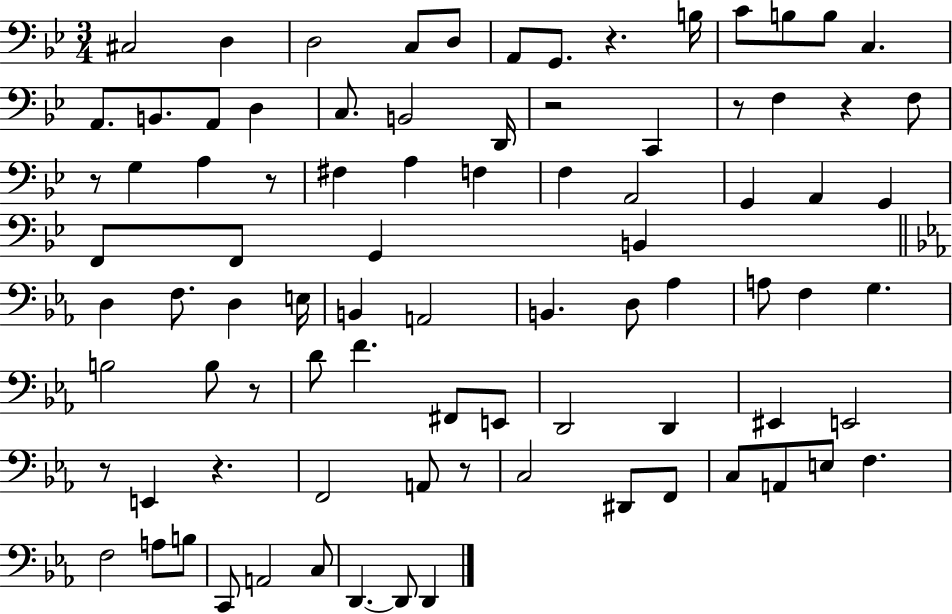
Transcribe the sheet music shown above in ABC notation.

X:1
T:
M:3/4
L:1/8
K:Bb clef=bass
^C,4 D,2 | D,4 C, D, | A,, G,,3/2 z3 =B,/2 | C =B, =B, C,3 |
A,,3/2 =B,,3/2 A,, D,2 | C,3/2 =B,,4 D,,/2 | z4 C,,2 | z F,2 z2 F, |
z G,2 A,2 z | ^F,2 A,2 =F,2 | F,2 A,,4 | G,,2 A,,2 G,,2 |
F,, F,, G,,2 =B,,2 ||
K:Eb clef=bass
D,2 F,3/2 D,2 =E,/2 | =B,,2 =A,,4 | =B,,3 D, A,2 | =A, F,2 G,3 |
=B,4 =B, z | D F3 ^F,, =E,, | D,,4 D,,2 | ^E,,2 =E,,4 |
z =E,,2 z3 | F,,4 =A,, z | C,4 ^D,, F,, | C, =A,, =E, F,3 |
F,4 =A, =B, | C,, =A,,4 C, | D,,3- D,, D,,2 |]